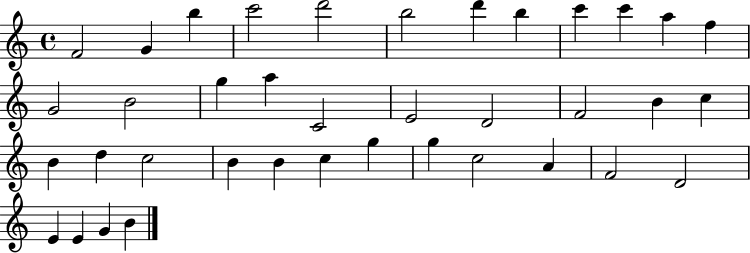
X:1
T:
M:C
L:1/8
K:C
F4 G2 b2 | c'4 d'4 | b4 d'2 b2 | c'2 c'2 a2 f2 |
G4 B4 | g2 a2 C4 | E4 D4 | F4 B2 c2 |
B2 d2 c4 | B2 B2 c2 g2 | g2 c4 A2 | F4 D4 |
E2 E2 G2 B2 |]